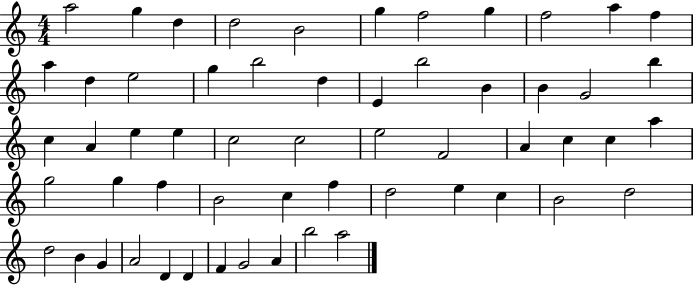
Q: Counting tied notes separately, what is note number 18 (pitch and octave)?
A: E4